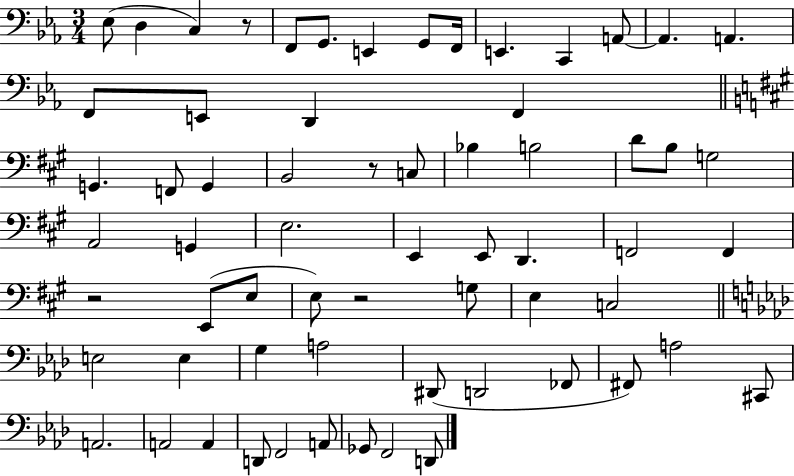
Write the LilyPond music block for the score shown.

{
  \clef bass
  \numericTimeSignature
  \time 3/4
  \key ees \major
  ees8( d4 c4) r8 | f,8 g,8. e,4 g,8 f,16 | e,4. c,4 a,8~ | a,4. a,4. | \break f,8 e,8 d,4 f,4 | \bar "||" \break \key a \major g,4. f,8 g,4 | b,2 r8 c8 | bes4 b2 | d'8 b8 g2 | \break a,2 g,4 | e2. | e,4 e,8 d,4. | f,2 f,4 | \break r2 e,8( e8 | e8) r2 g8 | e4 c2 | \bar "||" \break \key aes \major e2 e4 | g4 a2 | dis,8( d,2 fes,8 | fis,8) a2 cis,8 | \break a,2. | a,2 a,4 | d,8 f,2 a,8 | ges,8 f,2 d,8 | \break \bar "|."
}